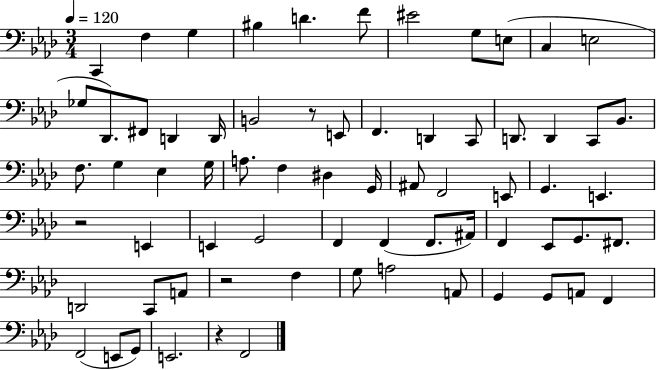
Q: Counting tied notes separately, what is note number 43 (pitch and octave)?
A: F2